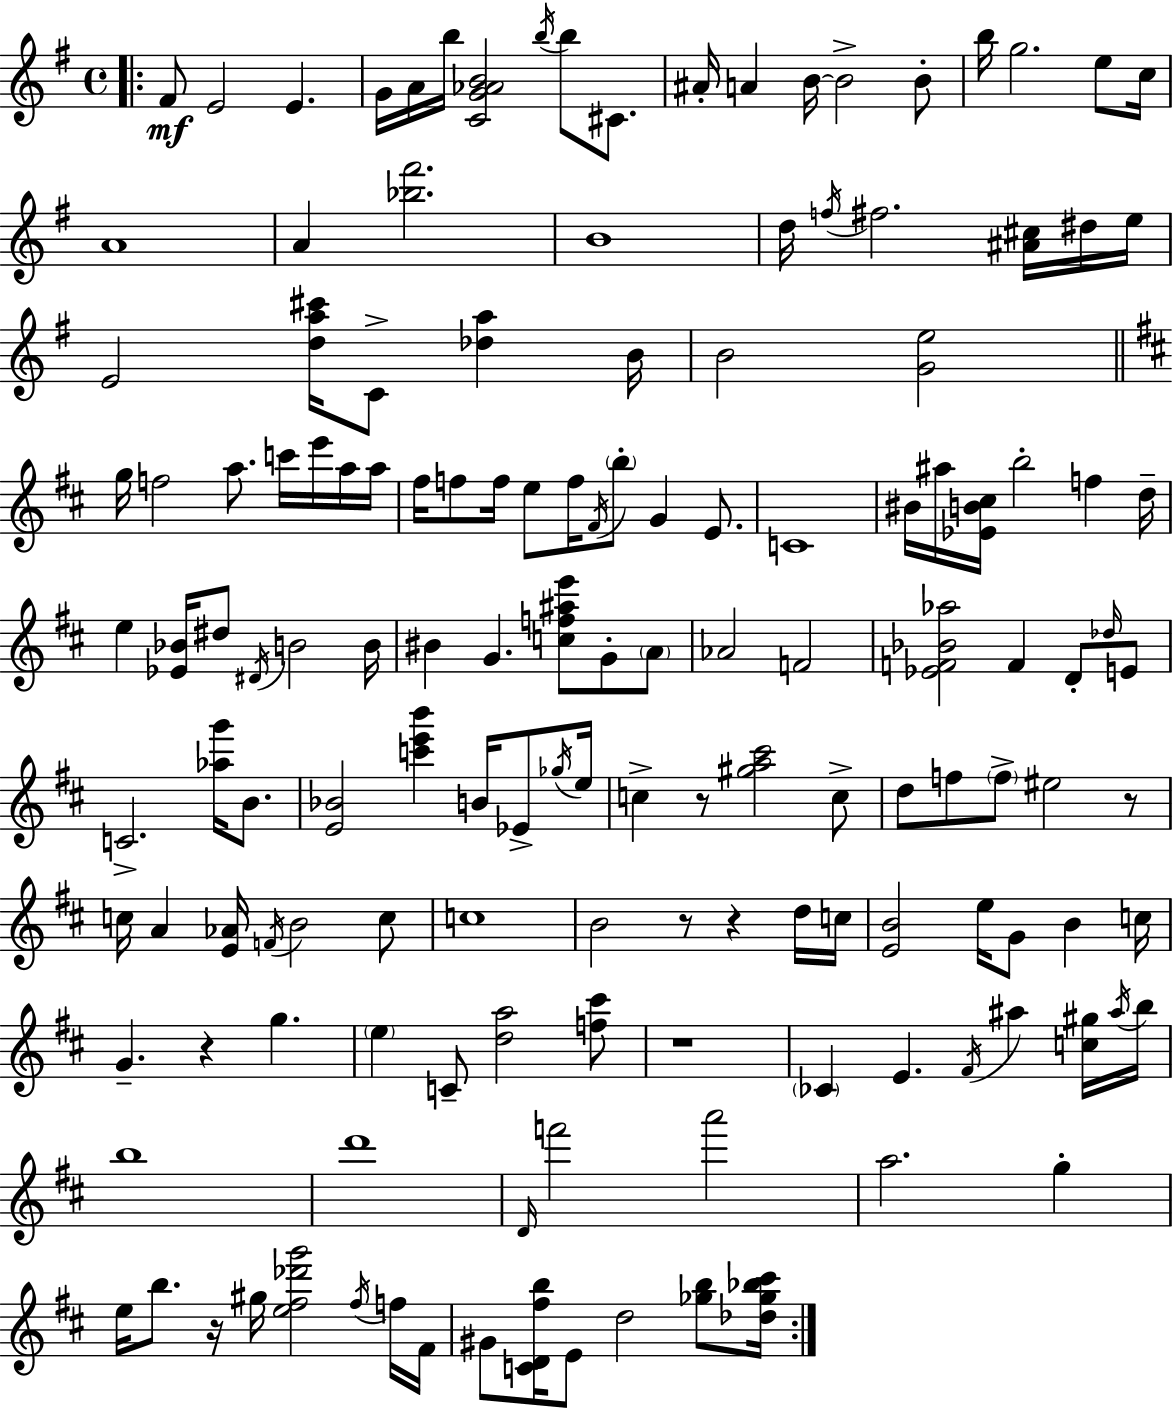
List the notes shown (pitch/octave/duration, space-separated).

F#4/e E4/h E4/q. G4/s A4/s B5/s [C4,G4,Ab4,B4]/h {B5/s} B5/e C#4/e. A#4/s A4/q B4/s B4/h B4/e B5/s G5/h. E5/e C5/s A4/w A4/q [Bb5,F#6]/h. B4/w D5/s {F5/s} F#5/h. [A#4,C#5]/s D#5/s E5/s E4/h [D5,A5,C#6]/s C4/e [Db5,A5]/q B4/s B4/h [G4,E5]/h G5/s F5/h A5/e. C6/s E6/s A5/s A5/s F#5/s F5/e F5/s E5/e F5/s {F#4/s} B5/e G4/q E4/e. C4/w B#4/s A#5/s [Eb4,B4,C#5]/s B5/h F5/q D5/s E5/q [Eb4,Bb4]/s D#5/e {D#4/s} B4/h B4/s B#4/q G4/q. [C5,F5,A#5,E6]/e G4/e A4/e Ab4/h F4/h [Eb4,F4,Bb4,Ab5]/h F4/q D4/e {Db5/s} E4/e C4/h. [Ab5,G6]/s B4/e. [E4,Bb4]/h [C6,E6,B6]/q B4/s Eb4/e {Gb5/s} E5/s C5/q R/e [G#5,A5,C#6]/h C5/e D5/e F5/e F5/e E#5/h R/e C5/s A4/q [E4,Ab4]/s {F4/s} B4/h C5/e C5/w B4/h R/e R/q D5/s C5/s [E4,B4]/h E5/s G4/e B4/q C5/s G4/q. R/q G5/q. E5/q C4/e [D5,A5]/h [F5,C#6]/e R/w Cb4/q E4/q. {F#4/s} A#5/q [C5,G#5]/s {A#5/s} B5/s B5/w D6/w {D4/s} F6/h A6/h A5/h. G5/q E5/s B5/e. R/s G#5/s [E5,F#5,Db6,G6]/h {F#5/s} F5/s F#4/s G#4/e [C4,D4,F#5,B5]/s E4/e D5/h [Gb5,B5]/e [Db5,Gb5,Bb5,C#6]/s